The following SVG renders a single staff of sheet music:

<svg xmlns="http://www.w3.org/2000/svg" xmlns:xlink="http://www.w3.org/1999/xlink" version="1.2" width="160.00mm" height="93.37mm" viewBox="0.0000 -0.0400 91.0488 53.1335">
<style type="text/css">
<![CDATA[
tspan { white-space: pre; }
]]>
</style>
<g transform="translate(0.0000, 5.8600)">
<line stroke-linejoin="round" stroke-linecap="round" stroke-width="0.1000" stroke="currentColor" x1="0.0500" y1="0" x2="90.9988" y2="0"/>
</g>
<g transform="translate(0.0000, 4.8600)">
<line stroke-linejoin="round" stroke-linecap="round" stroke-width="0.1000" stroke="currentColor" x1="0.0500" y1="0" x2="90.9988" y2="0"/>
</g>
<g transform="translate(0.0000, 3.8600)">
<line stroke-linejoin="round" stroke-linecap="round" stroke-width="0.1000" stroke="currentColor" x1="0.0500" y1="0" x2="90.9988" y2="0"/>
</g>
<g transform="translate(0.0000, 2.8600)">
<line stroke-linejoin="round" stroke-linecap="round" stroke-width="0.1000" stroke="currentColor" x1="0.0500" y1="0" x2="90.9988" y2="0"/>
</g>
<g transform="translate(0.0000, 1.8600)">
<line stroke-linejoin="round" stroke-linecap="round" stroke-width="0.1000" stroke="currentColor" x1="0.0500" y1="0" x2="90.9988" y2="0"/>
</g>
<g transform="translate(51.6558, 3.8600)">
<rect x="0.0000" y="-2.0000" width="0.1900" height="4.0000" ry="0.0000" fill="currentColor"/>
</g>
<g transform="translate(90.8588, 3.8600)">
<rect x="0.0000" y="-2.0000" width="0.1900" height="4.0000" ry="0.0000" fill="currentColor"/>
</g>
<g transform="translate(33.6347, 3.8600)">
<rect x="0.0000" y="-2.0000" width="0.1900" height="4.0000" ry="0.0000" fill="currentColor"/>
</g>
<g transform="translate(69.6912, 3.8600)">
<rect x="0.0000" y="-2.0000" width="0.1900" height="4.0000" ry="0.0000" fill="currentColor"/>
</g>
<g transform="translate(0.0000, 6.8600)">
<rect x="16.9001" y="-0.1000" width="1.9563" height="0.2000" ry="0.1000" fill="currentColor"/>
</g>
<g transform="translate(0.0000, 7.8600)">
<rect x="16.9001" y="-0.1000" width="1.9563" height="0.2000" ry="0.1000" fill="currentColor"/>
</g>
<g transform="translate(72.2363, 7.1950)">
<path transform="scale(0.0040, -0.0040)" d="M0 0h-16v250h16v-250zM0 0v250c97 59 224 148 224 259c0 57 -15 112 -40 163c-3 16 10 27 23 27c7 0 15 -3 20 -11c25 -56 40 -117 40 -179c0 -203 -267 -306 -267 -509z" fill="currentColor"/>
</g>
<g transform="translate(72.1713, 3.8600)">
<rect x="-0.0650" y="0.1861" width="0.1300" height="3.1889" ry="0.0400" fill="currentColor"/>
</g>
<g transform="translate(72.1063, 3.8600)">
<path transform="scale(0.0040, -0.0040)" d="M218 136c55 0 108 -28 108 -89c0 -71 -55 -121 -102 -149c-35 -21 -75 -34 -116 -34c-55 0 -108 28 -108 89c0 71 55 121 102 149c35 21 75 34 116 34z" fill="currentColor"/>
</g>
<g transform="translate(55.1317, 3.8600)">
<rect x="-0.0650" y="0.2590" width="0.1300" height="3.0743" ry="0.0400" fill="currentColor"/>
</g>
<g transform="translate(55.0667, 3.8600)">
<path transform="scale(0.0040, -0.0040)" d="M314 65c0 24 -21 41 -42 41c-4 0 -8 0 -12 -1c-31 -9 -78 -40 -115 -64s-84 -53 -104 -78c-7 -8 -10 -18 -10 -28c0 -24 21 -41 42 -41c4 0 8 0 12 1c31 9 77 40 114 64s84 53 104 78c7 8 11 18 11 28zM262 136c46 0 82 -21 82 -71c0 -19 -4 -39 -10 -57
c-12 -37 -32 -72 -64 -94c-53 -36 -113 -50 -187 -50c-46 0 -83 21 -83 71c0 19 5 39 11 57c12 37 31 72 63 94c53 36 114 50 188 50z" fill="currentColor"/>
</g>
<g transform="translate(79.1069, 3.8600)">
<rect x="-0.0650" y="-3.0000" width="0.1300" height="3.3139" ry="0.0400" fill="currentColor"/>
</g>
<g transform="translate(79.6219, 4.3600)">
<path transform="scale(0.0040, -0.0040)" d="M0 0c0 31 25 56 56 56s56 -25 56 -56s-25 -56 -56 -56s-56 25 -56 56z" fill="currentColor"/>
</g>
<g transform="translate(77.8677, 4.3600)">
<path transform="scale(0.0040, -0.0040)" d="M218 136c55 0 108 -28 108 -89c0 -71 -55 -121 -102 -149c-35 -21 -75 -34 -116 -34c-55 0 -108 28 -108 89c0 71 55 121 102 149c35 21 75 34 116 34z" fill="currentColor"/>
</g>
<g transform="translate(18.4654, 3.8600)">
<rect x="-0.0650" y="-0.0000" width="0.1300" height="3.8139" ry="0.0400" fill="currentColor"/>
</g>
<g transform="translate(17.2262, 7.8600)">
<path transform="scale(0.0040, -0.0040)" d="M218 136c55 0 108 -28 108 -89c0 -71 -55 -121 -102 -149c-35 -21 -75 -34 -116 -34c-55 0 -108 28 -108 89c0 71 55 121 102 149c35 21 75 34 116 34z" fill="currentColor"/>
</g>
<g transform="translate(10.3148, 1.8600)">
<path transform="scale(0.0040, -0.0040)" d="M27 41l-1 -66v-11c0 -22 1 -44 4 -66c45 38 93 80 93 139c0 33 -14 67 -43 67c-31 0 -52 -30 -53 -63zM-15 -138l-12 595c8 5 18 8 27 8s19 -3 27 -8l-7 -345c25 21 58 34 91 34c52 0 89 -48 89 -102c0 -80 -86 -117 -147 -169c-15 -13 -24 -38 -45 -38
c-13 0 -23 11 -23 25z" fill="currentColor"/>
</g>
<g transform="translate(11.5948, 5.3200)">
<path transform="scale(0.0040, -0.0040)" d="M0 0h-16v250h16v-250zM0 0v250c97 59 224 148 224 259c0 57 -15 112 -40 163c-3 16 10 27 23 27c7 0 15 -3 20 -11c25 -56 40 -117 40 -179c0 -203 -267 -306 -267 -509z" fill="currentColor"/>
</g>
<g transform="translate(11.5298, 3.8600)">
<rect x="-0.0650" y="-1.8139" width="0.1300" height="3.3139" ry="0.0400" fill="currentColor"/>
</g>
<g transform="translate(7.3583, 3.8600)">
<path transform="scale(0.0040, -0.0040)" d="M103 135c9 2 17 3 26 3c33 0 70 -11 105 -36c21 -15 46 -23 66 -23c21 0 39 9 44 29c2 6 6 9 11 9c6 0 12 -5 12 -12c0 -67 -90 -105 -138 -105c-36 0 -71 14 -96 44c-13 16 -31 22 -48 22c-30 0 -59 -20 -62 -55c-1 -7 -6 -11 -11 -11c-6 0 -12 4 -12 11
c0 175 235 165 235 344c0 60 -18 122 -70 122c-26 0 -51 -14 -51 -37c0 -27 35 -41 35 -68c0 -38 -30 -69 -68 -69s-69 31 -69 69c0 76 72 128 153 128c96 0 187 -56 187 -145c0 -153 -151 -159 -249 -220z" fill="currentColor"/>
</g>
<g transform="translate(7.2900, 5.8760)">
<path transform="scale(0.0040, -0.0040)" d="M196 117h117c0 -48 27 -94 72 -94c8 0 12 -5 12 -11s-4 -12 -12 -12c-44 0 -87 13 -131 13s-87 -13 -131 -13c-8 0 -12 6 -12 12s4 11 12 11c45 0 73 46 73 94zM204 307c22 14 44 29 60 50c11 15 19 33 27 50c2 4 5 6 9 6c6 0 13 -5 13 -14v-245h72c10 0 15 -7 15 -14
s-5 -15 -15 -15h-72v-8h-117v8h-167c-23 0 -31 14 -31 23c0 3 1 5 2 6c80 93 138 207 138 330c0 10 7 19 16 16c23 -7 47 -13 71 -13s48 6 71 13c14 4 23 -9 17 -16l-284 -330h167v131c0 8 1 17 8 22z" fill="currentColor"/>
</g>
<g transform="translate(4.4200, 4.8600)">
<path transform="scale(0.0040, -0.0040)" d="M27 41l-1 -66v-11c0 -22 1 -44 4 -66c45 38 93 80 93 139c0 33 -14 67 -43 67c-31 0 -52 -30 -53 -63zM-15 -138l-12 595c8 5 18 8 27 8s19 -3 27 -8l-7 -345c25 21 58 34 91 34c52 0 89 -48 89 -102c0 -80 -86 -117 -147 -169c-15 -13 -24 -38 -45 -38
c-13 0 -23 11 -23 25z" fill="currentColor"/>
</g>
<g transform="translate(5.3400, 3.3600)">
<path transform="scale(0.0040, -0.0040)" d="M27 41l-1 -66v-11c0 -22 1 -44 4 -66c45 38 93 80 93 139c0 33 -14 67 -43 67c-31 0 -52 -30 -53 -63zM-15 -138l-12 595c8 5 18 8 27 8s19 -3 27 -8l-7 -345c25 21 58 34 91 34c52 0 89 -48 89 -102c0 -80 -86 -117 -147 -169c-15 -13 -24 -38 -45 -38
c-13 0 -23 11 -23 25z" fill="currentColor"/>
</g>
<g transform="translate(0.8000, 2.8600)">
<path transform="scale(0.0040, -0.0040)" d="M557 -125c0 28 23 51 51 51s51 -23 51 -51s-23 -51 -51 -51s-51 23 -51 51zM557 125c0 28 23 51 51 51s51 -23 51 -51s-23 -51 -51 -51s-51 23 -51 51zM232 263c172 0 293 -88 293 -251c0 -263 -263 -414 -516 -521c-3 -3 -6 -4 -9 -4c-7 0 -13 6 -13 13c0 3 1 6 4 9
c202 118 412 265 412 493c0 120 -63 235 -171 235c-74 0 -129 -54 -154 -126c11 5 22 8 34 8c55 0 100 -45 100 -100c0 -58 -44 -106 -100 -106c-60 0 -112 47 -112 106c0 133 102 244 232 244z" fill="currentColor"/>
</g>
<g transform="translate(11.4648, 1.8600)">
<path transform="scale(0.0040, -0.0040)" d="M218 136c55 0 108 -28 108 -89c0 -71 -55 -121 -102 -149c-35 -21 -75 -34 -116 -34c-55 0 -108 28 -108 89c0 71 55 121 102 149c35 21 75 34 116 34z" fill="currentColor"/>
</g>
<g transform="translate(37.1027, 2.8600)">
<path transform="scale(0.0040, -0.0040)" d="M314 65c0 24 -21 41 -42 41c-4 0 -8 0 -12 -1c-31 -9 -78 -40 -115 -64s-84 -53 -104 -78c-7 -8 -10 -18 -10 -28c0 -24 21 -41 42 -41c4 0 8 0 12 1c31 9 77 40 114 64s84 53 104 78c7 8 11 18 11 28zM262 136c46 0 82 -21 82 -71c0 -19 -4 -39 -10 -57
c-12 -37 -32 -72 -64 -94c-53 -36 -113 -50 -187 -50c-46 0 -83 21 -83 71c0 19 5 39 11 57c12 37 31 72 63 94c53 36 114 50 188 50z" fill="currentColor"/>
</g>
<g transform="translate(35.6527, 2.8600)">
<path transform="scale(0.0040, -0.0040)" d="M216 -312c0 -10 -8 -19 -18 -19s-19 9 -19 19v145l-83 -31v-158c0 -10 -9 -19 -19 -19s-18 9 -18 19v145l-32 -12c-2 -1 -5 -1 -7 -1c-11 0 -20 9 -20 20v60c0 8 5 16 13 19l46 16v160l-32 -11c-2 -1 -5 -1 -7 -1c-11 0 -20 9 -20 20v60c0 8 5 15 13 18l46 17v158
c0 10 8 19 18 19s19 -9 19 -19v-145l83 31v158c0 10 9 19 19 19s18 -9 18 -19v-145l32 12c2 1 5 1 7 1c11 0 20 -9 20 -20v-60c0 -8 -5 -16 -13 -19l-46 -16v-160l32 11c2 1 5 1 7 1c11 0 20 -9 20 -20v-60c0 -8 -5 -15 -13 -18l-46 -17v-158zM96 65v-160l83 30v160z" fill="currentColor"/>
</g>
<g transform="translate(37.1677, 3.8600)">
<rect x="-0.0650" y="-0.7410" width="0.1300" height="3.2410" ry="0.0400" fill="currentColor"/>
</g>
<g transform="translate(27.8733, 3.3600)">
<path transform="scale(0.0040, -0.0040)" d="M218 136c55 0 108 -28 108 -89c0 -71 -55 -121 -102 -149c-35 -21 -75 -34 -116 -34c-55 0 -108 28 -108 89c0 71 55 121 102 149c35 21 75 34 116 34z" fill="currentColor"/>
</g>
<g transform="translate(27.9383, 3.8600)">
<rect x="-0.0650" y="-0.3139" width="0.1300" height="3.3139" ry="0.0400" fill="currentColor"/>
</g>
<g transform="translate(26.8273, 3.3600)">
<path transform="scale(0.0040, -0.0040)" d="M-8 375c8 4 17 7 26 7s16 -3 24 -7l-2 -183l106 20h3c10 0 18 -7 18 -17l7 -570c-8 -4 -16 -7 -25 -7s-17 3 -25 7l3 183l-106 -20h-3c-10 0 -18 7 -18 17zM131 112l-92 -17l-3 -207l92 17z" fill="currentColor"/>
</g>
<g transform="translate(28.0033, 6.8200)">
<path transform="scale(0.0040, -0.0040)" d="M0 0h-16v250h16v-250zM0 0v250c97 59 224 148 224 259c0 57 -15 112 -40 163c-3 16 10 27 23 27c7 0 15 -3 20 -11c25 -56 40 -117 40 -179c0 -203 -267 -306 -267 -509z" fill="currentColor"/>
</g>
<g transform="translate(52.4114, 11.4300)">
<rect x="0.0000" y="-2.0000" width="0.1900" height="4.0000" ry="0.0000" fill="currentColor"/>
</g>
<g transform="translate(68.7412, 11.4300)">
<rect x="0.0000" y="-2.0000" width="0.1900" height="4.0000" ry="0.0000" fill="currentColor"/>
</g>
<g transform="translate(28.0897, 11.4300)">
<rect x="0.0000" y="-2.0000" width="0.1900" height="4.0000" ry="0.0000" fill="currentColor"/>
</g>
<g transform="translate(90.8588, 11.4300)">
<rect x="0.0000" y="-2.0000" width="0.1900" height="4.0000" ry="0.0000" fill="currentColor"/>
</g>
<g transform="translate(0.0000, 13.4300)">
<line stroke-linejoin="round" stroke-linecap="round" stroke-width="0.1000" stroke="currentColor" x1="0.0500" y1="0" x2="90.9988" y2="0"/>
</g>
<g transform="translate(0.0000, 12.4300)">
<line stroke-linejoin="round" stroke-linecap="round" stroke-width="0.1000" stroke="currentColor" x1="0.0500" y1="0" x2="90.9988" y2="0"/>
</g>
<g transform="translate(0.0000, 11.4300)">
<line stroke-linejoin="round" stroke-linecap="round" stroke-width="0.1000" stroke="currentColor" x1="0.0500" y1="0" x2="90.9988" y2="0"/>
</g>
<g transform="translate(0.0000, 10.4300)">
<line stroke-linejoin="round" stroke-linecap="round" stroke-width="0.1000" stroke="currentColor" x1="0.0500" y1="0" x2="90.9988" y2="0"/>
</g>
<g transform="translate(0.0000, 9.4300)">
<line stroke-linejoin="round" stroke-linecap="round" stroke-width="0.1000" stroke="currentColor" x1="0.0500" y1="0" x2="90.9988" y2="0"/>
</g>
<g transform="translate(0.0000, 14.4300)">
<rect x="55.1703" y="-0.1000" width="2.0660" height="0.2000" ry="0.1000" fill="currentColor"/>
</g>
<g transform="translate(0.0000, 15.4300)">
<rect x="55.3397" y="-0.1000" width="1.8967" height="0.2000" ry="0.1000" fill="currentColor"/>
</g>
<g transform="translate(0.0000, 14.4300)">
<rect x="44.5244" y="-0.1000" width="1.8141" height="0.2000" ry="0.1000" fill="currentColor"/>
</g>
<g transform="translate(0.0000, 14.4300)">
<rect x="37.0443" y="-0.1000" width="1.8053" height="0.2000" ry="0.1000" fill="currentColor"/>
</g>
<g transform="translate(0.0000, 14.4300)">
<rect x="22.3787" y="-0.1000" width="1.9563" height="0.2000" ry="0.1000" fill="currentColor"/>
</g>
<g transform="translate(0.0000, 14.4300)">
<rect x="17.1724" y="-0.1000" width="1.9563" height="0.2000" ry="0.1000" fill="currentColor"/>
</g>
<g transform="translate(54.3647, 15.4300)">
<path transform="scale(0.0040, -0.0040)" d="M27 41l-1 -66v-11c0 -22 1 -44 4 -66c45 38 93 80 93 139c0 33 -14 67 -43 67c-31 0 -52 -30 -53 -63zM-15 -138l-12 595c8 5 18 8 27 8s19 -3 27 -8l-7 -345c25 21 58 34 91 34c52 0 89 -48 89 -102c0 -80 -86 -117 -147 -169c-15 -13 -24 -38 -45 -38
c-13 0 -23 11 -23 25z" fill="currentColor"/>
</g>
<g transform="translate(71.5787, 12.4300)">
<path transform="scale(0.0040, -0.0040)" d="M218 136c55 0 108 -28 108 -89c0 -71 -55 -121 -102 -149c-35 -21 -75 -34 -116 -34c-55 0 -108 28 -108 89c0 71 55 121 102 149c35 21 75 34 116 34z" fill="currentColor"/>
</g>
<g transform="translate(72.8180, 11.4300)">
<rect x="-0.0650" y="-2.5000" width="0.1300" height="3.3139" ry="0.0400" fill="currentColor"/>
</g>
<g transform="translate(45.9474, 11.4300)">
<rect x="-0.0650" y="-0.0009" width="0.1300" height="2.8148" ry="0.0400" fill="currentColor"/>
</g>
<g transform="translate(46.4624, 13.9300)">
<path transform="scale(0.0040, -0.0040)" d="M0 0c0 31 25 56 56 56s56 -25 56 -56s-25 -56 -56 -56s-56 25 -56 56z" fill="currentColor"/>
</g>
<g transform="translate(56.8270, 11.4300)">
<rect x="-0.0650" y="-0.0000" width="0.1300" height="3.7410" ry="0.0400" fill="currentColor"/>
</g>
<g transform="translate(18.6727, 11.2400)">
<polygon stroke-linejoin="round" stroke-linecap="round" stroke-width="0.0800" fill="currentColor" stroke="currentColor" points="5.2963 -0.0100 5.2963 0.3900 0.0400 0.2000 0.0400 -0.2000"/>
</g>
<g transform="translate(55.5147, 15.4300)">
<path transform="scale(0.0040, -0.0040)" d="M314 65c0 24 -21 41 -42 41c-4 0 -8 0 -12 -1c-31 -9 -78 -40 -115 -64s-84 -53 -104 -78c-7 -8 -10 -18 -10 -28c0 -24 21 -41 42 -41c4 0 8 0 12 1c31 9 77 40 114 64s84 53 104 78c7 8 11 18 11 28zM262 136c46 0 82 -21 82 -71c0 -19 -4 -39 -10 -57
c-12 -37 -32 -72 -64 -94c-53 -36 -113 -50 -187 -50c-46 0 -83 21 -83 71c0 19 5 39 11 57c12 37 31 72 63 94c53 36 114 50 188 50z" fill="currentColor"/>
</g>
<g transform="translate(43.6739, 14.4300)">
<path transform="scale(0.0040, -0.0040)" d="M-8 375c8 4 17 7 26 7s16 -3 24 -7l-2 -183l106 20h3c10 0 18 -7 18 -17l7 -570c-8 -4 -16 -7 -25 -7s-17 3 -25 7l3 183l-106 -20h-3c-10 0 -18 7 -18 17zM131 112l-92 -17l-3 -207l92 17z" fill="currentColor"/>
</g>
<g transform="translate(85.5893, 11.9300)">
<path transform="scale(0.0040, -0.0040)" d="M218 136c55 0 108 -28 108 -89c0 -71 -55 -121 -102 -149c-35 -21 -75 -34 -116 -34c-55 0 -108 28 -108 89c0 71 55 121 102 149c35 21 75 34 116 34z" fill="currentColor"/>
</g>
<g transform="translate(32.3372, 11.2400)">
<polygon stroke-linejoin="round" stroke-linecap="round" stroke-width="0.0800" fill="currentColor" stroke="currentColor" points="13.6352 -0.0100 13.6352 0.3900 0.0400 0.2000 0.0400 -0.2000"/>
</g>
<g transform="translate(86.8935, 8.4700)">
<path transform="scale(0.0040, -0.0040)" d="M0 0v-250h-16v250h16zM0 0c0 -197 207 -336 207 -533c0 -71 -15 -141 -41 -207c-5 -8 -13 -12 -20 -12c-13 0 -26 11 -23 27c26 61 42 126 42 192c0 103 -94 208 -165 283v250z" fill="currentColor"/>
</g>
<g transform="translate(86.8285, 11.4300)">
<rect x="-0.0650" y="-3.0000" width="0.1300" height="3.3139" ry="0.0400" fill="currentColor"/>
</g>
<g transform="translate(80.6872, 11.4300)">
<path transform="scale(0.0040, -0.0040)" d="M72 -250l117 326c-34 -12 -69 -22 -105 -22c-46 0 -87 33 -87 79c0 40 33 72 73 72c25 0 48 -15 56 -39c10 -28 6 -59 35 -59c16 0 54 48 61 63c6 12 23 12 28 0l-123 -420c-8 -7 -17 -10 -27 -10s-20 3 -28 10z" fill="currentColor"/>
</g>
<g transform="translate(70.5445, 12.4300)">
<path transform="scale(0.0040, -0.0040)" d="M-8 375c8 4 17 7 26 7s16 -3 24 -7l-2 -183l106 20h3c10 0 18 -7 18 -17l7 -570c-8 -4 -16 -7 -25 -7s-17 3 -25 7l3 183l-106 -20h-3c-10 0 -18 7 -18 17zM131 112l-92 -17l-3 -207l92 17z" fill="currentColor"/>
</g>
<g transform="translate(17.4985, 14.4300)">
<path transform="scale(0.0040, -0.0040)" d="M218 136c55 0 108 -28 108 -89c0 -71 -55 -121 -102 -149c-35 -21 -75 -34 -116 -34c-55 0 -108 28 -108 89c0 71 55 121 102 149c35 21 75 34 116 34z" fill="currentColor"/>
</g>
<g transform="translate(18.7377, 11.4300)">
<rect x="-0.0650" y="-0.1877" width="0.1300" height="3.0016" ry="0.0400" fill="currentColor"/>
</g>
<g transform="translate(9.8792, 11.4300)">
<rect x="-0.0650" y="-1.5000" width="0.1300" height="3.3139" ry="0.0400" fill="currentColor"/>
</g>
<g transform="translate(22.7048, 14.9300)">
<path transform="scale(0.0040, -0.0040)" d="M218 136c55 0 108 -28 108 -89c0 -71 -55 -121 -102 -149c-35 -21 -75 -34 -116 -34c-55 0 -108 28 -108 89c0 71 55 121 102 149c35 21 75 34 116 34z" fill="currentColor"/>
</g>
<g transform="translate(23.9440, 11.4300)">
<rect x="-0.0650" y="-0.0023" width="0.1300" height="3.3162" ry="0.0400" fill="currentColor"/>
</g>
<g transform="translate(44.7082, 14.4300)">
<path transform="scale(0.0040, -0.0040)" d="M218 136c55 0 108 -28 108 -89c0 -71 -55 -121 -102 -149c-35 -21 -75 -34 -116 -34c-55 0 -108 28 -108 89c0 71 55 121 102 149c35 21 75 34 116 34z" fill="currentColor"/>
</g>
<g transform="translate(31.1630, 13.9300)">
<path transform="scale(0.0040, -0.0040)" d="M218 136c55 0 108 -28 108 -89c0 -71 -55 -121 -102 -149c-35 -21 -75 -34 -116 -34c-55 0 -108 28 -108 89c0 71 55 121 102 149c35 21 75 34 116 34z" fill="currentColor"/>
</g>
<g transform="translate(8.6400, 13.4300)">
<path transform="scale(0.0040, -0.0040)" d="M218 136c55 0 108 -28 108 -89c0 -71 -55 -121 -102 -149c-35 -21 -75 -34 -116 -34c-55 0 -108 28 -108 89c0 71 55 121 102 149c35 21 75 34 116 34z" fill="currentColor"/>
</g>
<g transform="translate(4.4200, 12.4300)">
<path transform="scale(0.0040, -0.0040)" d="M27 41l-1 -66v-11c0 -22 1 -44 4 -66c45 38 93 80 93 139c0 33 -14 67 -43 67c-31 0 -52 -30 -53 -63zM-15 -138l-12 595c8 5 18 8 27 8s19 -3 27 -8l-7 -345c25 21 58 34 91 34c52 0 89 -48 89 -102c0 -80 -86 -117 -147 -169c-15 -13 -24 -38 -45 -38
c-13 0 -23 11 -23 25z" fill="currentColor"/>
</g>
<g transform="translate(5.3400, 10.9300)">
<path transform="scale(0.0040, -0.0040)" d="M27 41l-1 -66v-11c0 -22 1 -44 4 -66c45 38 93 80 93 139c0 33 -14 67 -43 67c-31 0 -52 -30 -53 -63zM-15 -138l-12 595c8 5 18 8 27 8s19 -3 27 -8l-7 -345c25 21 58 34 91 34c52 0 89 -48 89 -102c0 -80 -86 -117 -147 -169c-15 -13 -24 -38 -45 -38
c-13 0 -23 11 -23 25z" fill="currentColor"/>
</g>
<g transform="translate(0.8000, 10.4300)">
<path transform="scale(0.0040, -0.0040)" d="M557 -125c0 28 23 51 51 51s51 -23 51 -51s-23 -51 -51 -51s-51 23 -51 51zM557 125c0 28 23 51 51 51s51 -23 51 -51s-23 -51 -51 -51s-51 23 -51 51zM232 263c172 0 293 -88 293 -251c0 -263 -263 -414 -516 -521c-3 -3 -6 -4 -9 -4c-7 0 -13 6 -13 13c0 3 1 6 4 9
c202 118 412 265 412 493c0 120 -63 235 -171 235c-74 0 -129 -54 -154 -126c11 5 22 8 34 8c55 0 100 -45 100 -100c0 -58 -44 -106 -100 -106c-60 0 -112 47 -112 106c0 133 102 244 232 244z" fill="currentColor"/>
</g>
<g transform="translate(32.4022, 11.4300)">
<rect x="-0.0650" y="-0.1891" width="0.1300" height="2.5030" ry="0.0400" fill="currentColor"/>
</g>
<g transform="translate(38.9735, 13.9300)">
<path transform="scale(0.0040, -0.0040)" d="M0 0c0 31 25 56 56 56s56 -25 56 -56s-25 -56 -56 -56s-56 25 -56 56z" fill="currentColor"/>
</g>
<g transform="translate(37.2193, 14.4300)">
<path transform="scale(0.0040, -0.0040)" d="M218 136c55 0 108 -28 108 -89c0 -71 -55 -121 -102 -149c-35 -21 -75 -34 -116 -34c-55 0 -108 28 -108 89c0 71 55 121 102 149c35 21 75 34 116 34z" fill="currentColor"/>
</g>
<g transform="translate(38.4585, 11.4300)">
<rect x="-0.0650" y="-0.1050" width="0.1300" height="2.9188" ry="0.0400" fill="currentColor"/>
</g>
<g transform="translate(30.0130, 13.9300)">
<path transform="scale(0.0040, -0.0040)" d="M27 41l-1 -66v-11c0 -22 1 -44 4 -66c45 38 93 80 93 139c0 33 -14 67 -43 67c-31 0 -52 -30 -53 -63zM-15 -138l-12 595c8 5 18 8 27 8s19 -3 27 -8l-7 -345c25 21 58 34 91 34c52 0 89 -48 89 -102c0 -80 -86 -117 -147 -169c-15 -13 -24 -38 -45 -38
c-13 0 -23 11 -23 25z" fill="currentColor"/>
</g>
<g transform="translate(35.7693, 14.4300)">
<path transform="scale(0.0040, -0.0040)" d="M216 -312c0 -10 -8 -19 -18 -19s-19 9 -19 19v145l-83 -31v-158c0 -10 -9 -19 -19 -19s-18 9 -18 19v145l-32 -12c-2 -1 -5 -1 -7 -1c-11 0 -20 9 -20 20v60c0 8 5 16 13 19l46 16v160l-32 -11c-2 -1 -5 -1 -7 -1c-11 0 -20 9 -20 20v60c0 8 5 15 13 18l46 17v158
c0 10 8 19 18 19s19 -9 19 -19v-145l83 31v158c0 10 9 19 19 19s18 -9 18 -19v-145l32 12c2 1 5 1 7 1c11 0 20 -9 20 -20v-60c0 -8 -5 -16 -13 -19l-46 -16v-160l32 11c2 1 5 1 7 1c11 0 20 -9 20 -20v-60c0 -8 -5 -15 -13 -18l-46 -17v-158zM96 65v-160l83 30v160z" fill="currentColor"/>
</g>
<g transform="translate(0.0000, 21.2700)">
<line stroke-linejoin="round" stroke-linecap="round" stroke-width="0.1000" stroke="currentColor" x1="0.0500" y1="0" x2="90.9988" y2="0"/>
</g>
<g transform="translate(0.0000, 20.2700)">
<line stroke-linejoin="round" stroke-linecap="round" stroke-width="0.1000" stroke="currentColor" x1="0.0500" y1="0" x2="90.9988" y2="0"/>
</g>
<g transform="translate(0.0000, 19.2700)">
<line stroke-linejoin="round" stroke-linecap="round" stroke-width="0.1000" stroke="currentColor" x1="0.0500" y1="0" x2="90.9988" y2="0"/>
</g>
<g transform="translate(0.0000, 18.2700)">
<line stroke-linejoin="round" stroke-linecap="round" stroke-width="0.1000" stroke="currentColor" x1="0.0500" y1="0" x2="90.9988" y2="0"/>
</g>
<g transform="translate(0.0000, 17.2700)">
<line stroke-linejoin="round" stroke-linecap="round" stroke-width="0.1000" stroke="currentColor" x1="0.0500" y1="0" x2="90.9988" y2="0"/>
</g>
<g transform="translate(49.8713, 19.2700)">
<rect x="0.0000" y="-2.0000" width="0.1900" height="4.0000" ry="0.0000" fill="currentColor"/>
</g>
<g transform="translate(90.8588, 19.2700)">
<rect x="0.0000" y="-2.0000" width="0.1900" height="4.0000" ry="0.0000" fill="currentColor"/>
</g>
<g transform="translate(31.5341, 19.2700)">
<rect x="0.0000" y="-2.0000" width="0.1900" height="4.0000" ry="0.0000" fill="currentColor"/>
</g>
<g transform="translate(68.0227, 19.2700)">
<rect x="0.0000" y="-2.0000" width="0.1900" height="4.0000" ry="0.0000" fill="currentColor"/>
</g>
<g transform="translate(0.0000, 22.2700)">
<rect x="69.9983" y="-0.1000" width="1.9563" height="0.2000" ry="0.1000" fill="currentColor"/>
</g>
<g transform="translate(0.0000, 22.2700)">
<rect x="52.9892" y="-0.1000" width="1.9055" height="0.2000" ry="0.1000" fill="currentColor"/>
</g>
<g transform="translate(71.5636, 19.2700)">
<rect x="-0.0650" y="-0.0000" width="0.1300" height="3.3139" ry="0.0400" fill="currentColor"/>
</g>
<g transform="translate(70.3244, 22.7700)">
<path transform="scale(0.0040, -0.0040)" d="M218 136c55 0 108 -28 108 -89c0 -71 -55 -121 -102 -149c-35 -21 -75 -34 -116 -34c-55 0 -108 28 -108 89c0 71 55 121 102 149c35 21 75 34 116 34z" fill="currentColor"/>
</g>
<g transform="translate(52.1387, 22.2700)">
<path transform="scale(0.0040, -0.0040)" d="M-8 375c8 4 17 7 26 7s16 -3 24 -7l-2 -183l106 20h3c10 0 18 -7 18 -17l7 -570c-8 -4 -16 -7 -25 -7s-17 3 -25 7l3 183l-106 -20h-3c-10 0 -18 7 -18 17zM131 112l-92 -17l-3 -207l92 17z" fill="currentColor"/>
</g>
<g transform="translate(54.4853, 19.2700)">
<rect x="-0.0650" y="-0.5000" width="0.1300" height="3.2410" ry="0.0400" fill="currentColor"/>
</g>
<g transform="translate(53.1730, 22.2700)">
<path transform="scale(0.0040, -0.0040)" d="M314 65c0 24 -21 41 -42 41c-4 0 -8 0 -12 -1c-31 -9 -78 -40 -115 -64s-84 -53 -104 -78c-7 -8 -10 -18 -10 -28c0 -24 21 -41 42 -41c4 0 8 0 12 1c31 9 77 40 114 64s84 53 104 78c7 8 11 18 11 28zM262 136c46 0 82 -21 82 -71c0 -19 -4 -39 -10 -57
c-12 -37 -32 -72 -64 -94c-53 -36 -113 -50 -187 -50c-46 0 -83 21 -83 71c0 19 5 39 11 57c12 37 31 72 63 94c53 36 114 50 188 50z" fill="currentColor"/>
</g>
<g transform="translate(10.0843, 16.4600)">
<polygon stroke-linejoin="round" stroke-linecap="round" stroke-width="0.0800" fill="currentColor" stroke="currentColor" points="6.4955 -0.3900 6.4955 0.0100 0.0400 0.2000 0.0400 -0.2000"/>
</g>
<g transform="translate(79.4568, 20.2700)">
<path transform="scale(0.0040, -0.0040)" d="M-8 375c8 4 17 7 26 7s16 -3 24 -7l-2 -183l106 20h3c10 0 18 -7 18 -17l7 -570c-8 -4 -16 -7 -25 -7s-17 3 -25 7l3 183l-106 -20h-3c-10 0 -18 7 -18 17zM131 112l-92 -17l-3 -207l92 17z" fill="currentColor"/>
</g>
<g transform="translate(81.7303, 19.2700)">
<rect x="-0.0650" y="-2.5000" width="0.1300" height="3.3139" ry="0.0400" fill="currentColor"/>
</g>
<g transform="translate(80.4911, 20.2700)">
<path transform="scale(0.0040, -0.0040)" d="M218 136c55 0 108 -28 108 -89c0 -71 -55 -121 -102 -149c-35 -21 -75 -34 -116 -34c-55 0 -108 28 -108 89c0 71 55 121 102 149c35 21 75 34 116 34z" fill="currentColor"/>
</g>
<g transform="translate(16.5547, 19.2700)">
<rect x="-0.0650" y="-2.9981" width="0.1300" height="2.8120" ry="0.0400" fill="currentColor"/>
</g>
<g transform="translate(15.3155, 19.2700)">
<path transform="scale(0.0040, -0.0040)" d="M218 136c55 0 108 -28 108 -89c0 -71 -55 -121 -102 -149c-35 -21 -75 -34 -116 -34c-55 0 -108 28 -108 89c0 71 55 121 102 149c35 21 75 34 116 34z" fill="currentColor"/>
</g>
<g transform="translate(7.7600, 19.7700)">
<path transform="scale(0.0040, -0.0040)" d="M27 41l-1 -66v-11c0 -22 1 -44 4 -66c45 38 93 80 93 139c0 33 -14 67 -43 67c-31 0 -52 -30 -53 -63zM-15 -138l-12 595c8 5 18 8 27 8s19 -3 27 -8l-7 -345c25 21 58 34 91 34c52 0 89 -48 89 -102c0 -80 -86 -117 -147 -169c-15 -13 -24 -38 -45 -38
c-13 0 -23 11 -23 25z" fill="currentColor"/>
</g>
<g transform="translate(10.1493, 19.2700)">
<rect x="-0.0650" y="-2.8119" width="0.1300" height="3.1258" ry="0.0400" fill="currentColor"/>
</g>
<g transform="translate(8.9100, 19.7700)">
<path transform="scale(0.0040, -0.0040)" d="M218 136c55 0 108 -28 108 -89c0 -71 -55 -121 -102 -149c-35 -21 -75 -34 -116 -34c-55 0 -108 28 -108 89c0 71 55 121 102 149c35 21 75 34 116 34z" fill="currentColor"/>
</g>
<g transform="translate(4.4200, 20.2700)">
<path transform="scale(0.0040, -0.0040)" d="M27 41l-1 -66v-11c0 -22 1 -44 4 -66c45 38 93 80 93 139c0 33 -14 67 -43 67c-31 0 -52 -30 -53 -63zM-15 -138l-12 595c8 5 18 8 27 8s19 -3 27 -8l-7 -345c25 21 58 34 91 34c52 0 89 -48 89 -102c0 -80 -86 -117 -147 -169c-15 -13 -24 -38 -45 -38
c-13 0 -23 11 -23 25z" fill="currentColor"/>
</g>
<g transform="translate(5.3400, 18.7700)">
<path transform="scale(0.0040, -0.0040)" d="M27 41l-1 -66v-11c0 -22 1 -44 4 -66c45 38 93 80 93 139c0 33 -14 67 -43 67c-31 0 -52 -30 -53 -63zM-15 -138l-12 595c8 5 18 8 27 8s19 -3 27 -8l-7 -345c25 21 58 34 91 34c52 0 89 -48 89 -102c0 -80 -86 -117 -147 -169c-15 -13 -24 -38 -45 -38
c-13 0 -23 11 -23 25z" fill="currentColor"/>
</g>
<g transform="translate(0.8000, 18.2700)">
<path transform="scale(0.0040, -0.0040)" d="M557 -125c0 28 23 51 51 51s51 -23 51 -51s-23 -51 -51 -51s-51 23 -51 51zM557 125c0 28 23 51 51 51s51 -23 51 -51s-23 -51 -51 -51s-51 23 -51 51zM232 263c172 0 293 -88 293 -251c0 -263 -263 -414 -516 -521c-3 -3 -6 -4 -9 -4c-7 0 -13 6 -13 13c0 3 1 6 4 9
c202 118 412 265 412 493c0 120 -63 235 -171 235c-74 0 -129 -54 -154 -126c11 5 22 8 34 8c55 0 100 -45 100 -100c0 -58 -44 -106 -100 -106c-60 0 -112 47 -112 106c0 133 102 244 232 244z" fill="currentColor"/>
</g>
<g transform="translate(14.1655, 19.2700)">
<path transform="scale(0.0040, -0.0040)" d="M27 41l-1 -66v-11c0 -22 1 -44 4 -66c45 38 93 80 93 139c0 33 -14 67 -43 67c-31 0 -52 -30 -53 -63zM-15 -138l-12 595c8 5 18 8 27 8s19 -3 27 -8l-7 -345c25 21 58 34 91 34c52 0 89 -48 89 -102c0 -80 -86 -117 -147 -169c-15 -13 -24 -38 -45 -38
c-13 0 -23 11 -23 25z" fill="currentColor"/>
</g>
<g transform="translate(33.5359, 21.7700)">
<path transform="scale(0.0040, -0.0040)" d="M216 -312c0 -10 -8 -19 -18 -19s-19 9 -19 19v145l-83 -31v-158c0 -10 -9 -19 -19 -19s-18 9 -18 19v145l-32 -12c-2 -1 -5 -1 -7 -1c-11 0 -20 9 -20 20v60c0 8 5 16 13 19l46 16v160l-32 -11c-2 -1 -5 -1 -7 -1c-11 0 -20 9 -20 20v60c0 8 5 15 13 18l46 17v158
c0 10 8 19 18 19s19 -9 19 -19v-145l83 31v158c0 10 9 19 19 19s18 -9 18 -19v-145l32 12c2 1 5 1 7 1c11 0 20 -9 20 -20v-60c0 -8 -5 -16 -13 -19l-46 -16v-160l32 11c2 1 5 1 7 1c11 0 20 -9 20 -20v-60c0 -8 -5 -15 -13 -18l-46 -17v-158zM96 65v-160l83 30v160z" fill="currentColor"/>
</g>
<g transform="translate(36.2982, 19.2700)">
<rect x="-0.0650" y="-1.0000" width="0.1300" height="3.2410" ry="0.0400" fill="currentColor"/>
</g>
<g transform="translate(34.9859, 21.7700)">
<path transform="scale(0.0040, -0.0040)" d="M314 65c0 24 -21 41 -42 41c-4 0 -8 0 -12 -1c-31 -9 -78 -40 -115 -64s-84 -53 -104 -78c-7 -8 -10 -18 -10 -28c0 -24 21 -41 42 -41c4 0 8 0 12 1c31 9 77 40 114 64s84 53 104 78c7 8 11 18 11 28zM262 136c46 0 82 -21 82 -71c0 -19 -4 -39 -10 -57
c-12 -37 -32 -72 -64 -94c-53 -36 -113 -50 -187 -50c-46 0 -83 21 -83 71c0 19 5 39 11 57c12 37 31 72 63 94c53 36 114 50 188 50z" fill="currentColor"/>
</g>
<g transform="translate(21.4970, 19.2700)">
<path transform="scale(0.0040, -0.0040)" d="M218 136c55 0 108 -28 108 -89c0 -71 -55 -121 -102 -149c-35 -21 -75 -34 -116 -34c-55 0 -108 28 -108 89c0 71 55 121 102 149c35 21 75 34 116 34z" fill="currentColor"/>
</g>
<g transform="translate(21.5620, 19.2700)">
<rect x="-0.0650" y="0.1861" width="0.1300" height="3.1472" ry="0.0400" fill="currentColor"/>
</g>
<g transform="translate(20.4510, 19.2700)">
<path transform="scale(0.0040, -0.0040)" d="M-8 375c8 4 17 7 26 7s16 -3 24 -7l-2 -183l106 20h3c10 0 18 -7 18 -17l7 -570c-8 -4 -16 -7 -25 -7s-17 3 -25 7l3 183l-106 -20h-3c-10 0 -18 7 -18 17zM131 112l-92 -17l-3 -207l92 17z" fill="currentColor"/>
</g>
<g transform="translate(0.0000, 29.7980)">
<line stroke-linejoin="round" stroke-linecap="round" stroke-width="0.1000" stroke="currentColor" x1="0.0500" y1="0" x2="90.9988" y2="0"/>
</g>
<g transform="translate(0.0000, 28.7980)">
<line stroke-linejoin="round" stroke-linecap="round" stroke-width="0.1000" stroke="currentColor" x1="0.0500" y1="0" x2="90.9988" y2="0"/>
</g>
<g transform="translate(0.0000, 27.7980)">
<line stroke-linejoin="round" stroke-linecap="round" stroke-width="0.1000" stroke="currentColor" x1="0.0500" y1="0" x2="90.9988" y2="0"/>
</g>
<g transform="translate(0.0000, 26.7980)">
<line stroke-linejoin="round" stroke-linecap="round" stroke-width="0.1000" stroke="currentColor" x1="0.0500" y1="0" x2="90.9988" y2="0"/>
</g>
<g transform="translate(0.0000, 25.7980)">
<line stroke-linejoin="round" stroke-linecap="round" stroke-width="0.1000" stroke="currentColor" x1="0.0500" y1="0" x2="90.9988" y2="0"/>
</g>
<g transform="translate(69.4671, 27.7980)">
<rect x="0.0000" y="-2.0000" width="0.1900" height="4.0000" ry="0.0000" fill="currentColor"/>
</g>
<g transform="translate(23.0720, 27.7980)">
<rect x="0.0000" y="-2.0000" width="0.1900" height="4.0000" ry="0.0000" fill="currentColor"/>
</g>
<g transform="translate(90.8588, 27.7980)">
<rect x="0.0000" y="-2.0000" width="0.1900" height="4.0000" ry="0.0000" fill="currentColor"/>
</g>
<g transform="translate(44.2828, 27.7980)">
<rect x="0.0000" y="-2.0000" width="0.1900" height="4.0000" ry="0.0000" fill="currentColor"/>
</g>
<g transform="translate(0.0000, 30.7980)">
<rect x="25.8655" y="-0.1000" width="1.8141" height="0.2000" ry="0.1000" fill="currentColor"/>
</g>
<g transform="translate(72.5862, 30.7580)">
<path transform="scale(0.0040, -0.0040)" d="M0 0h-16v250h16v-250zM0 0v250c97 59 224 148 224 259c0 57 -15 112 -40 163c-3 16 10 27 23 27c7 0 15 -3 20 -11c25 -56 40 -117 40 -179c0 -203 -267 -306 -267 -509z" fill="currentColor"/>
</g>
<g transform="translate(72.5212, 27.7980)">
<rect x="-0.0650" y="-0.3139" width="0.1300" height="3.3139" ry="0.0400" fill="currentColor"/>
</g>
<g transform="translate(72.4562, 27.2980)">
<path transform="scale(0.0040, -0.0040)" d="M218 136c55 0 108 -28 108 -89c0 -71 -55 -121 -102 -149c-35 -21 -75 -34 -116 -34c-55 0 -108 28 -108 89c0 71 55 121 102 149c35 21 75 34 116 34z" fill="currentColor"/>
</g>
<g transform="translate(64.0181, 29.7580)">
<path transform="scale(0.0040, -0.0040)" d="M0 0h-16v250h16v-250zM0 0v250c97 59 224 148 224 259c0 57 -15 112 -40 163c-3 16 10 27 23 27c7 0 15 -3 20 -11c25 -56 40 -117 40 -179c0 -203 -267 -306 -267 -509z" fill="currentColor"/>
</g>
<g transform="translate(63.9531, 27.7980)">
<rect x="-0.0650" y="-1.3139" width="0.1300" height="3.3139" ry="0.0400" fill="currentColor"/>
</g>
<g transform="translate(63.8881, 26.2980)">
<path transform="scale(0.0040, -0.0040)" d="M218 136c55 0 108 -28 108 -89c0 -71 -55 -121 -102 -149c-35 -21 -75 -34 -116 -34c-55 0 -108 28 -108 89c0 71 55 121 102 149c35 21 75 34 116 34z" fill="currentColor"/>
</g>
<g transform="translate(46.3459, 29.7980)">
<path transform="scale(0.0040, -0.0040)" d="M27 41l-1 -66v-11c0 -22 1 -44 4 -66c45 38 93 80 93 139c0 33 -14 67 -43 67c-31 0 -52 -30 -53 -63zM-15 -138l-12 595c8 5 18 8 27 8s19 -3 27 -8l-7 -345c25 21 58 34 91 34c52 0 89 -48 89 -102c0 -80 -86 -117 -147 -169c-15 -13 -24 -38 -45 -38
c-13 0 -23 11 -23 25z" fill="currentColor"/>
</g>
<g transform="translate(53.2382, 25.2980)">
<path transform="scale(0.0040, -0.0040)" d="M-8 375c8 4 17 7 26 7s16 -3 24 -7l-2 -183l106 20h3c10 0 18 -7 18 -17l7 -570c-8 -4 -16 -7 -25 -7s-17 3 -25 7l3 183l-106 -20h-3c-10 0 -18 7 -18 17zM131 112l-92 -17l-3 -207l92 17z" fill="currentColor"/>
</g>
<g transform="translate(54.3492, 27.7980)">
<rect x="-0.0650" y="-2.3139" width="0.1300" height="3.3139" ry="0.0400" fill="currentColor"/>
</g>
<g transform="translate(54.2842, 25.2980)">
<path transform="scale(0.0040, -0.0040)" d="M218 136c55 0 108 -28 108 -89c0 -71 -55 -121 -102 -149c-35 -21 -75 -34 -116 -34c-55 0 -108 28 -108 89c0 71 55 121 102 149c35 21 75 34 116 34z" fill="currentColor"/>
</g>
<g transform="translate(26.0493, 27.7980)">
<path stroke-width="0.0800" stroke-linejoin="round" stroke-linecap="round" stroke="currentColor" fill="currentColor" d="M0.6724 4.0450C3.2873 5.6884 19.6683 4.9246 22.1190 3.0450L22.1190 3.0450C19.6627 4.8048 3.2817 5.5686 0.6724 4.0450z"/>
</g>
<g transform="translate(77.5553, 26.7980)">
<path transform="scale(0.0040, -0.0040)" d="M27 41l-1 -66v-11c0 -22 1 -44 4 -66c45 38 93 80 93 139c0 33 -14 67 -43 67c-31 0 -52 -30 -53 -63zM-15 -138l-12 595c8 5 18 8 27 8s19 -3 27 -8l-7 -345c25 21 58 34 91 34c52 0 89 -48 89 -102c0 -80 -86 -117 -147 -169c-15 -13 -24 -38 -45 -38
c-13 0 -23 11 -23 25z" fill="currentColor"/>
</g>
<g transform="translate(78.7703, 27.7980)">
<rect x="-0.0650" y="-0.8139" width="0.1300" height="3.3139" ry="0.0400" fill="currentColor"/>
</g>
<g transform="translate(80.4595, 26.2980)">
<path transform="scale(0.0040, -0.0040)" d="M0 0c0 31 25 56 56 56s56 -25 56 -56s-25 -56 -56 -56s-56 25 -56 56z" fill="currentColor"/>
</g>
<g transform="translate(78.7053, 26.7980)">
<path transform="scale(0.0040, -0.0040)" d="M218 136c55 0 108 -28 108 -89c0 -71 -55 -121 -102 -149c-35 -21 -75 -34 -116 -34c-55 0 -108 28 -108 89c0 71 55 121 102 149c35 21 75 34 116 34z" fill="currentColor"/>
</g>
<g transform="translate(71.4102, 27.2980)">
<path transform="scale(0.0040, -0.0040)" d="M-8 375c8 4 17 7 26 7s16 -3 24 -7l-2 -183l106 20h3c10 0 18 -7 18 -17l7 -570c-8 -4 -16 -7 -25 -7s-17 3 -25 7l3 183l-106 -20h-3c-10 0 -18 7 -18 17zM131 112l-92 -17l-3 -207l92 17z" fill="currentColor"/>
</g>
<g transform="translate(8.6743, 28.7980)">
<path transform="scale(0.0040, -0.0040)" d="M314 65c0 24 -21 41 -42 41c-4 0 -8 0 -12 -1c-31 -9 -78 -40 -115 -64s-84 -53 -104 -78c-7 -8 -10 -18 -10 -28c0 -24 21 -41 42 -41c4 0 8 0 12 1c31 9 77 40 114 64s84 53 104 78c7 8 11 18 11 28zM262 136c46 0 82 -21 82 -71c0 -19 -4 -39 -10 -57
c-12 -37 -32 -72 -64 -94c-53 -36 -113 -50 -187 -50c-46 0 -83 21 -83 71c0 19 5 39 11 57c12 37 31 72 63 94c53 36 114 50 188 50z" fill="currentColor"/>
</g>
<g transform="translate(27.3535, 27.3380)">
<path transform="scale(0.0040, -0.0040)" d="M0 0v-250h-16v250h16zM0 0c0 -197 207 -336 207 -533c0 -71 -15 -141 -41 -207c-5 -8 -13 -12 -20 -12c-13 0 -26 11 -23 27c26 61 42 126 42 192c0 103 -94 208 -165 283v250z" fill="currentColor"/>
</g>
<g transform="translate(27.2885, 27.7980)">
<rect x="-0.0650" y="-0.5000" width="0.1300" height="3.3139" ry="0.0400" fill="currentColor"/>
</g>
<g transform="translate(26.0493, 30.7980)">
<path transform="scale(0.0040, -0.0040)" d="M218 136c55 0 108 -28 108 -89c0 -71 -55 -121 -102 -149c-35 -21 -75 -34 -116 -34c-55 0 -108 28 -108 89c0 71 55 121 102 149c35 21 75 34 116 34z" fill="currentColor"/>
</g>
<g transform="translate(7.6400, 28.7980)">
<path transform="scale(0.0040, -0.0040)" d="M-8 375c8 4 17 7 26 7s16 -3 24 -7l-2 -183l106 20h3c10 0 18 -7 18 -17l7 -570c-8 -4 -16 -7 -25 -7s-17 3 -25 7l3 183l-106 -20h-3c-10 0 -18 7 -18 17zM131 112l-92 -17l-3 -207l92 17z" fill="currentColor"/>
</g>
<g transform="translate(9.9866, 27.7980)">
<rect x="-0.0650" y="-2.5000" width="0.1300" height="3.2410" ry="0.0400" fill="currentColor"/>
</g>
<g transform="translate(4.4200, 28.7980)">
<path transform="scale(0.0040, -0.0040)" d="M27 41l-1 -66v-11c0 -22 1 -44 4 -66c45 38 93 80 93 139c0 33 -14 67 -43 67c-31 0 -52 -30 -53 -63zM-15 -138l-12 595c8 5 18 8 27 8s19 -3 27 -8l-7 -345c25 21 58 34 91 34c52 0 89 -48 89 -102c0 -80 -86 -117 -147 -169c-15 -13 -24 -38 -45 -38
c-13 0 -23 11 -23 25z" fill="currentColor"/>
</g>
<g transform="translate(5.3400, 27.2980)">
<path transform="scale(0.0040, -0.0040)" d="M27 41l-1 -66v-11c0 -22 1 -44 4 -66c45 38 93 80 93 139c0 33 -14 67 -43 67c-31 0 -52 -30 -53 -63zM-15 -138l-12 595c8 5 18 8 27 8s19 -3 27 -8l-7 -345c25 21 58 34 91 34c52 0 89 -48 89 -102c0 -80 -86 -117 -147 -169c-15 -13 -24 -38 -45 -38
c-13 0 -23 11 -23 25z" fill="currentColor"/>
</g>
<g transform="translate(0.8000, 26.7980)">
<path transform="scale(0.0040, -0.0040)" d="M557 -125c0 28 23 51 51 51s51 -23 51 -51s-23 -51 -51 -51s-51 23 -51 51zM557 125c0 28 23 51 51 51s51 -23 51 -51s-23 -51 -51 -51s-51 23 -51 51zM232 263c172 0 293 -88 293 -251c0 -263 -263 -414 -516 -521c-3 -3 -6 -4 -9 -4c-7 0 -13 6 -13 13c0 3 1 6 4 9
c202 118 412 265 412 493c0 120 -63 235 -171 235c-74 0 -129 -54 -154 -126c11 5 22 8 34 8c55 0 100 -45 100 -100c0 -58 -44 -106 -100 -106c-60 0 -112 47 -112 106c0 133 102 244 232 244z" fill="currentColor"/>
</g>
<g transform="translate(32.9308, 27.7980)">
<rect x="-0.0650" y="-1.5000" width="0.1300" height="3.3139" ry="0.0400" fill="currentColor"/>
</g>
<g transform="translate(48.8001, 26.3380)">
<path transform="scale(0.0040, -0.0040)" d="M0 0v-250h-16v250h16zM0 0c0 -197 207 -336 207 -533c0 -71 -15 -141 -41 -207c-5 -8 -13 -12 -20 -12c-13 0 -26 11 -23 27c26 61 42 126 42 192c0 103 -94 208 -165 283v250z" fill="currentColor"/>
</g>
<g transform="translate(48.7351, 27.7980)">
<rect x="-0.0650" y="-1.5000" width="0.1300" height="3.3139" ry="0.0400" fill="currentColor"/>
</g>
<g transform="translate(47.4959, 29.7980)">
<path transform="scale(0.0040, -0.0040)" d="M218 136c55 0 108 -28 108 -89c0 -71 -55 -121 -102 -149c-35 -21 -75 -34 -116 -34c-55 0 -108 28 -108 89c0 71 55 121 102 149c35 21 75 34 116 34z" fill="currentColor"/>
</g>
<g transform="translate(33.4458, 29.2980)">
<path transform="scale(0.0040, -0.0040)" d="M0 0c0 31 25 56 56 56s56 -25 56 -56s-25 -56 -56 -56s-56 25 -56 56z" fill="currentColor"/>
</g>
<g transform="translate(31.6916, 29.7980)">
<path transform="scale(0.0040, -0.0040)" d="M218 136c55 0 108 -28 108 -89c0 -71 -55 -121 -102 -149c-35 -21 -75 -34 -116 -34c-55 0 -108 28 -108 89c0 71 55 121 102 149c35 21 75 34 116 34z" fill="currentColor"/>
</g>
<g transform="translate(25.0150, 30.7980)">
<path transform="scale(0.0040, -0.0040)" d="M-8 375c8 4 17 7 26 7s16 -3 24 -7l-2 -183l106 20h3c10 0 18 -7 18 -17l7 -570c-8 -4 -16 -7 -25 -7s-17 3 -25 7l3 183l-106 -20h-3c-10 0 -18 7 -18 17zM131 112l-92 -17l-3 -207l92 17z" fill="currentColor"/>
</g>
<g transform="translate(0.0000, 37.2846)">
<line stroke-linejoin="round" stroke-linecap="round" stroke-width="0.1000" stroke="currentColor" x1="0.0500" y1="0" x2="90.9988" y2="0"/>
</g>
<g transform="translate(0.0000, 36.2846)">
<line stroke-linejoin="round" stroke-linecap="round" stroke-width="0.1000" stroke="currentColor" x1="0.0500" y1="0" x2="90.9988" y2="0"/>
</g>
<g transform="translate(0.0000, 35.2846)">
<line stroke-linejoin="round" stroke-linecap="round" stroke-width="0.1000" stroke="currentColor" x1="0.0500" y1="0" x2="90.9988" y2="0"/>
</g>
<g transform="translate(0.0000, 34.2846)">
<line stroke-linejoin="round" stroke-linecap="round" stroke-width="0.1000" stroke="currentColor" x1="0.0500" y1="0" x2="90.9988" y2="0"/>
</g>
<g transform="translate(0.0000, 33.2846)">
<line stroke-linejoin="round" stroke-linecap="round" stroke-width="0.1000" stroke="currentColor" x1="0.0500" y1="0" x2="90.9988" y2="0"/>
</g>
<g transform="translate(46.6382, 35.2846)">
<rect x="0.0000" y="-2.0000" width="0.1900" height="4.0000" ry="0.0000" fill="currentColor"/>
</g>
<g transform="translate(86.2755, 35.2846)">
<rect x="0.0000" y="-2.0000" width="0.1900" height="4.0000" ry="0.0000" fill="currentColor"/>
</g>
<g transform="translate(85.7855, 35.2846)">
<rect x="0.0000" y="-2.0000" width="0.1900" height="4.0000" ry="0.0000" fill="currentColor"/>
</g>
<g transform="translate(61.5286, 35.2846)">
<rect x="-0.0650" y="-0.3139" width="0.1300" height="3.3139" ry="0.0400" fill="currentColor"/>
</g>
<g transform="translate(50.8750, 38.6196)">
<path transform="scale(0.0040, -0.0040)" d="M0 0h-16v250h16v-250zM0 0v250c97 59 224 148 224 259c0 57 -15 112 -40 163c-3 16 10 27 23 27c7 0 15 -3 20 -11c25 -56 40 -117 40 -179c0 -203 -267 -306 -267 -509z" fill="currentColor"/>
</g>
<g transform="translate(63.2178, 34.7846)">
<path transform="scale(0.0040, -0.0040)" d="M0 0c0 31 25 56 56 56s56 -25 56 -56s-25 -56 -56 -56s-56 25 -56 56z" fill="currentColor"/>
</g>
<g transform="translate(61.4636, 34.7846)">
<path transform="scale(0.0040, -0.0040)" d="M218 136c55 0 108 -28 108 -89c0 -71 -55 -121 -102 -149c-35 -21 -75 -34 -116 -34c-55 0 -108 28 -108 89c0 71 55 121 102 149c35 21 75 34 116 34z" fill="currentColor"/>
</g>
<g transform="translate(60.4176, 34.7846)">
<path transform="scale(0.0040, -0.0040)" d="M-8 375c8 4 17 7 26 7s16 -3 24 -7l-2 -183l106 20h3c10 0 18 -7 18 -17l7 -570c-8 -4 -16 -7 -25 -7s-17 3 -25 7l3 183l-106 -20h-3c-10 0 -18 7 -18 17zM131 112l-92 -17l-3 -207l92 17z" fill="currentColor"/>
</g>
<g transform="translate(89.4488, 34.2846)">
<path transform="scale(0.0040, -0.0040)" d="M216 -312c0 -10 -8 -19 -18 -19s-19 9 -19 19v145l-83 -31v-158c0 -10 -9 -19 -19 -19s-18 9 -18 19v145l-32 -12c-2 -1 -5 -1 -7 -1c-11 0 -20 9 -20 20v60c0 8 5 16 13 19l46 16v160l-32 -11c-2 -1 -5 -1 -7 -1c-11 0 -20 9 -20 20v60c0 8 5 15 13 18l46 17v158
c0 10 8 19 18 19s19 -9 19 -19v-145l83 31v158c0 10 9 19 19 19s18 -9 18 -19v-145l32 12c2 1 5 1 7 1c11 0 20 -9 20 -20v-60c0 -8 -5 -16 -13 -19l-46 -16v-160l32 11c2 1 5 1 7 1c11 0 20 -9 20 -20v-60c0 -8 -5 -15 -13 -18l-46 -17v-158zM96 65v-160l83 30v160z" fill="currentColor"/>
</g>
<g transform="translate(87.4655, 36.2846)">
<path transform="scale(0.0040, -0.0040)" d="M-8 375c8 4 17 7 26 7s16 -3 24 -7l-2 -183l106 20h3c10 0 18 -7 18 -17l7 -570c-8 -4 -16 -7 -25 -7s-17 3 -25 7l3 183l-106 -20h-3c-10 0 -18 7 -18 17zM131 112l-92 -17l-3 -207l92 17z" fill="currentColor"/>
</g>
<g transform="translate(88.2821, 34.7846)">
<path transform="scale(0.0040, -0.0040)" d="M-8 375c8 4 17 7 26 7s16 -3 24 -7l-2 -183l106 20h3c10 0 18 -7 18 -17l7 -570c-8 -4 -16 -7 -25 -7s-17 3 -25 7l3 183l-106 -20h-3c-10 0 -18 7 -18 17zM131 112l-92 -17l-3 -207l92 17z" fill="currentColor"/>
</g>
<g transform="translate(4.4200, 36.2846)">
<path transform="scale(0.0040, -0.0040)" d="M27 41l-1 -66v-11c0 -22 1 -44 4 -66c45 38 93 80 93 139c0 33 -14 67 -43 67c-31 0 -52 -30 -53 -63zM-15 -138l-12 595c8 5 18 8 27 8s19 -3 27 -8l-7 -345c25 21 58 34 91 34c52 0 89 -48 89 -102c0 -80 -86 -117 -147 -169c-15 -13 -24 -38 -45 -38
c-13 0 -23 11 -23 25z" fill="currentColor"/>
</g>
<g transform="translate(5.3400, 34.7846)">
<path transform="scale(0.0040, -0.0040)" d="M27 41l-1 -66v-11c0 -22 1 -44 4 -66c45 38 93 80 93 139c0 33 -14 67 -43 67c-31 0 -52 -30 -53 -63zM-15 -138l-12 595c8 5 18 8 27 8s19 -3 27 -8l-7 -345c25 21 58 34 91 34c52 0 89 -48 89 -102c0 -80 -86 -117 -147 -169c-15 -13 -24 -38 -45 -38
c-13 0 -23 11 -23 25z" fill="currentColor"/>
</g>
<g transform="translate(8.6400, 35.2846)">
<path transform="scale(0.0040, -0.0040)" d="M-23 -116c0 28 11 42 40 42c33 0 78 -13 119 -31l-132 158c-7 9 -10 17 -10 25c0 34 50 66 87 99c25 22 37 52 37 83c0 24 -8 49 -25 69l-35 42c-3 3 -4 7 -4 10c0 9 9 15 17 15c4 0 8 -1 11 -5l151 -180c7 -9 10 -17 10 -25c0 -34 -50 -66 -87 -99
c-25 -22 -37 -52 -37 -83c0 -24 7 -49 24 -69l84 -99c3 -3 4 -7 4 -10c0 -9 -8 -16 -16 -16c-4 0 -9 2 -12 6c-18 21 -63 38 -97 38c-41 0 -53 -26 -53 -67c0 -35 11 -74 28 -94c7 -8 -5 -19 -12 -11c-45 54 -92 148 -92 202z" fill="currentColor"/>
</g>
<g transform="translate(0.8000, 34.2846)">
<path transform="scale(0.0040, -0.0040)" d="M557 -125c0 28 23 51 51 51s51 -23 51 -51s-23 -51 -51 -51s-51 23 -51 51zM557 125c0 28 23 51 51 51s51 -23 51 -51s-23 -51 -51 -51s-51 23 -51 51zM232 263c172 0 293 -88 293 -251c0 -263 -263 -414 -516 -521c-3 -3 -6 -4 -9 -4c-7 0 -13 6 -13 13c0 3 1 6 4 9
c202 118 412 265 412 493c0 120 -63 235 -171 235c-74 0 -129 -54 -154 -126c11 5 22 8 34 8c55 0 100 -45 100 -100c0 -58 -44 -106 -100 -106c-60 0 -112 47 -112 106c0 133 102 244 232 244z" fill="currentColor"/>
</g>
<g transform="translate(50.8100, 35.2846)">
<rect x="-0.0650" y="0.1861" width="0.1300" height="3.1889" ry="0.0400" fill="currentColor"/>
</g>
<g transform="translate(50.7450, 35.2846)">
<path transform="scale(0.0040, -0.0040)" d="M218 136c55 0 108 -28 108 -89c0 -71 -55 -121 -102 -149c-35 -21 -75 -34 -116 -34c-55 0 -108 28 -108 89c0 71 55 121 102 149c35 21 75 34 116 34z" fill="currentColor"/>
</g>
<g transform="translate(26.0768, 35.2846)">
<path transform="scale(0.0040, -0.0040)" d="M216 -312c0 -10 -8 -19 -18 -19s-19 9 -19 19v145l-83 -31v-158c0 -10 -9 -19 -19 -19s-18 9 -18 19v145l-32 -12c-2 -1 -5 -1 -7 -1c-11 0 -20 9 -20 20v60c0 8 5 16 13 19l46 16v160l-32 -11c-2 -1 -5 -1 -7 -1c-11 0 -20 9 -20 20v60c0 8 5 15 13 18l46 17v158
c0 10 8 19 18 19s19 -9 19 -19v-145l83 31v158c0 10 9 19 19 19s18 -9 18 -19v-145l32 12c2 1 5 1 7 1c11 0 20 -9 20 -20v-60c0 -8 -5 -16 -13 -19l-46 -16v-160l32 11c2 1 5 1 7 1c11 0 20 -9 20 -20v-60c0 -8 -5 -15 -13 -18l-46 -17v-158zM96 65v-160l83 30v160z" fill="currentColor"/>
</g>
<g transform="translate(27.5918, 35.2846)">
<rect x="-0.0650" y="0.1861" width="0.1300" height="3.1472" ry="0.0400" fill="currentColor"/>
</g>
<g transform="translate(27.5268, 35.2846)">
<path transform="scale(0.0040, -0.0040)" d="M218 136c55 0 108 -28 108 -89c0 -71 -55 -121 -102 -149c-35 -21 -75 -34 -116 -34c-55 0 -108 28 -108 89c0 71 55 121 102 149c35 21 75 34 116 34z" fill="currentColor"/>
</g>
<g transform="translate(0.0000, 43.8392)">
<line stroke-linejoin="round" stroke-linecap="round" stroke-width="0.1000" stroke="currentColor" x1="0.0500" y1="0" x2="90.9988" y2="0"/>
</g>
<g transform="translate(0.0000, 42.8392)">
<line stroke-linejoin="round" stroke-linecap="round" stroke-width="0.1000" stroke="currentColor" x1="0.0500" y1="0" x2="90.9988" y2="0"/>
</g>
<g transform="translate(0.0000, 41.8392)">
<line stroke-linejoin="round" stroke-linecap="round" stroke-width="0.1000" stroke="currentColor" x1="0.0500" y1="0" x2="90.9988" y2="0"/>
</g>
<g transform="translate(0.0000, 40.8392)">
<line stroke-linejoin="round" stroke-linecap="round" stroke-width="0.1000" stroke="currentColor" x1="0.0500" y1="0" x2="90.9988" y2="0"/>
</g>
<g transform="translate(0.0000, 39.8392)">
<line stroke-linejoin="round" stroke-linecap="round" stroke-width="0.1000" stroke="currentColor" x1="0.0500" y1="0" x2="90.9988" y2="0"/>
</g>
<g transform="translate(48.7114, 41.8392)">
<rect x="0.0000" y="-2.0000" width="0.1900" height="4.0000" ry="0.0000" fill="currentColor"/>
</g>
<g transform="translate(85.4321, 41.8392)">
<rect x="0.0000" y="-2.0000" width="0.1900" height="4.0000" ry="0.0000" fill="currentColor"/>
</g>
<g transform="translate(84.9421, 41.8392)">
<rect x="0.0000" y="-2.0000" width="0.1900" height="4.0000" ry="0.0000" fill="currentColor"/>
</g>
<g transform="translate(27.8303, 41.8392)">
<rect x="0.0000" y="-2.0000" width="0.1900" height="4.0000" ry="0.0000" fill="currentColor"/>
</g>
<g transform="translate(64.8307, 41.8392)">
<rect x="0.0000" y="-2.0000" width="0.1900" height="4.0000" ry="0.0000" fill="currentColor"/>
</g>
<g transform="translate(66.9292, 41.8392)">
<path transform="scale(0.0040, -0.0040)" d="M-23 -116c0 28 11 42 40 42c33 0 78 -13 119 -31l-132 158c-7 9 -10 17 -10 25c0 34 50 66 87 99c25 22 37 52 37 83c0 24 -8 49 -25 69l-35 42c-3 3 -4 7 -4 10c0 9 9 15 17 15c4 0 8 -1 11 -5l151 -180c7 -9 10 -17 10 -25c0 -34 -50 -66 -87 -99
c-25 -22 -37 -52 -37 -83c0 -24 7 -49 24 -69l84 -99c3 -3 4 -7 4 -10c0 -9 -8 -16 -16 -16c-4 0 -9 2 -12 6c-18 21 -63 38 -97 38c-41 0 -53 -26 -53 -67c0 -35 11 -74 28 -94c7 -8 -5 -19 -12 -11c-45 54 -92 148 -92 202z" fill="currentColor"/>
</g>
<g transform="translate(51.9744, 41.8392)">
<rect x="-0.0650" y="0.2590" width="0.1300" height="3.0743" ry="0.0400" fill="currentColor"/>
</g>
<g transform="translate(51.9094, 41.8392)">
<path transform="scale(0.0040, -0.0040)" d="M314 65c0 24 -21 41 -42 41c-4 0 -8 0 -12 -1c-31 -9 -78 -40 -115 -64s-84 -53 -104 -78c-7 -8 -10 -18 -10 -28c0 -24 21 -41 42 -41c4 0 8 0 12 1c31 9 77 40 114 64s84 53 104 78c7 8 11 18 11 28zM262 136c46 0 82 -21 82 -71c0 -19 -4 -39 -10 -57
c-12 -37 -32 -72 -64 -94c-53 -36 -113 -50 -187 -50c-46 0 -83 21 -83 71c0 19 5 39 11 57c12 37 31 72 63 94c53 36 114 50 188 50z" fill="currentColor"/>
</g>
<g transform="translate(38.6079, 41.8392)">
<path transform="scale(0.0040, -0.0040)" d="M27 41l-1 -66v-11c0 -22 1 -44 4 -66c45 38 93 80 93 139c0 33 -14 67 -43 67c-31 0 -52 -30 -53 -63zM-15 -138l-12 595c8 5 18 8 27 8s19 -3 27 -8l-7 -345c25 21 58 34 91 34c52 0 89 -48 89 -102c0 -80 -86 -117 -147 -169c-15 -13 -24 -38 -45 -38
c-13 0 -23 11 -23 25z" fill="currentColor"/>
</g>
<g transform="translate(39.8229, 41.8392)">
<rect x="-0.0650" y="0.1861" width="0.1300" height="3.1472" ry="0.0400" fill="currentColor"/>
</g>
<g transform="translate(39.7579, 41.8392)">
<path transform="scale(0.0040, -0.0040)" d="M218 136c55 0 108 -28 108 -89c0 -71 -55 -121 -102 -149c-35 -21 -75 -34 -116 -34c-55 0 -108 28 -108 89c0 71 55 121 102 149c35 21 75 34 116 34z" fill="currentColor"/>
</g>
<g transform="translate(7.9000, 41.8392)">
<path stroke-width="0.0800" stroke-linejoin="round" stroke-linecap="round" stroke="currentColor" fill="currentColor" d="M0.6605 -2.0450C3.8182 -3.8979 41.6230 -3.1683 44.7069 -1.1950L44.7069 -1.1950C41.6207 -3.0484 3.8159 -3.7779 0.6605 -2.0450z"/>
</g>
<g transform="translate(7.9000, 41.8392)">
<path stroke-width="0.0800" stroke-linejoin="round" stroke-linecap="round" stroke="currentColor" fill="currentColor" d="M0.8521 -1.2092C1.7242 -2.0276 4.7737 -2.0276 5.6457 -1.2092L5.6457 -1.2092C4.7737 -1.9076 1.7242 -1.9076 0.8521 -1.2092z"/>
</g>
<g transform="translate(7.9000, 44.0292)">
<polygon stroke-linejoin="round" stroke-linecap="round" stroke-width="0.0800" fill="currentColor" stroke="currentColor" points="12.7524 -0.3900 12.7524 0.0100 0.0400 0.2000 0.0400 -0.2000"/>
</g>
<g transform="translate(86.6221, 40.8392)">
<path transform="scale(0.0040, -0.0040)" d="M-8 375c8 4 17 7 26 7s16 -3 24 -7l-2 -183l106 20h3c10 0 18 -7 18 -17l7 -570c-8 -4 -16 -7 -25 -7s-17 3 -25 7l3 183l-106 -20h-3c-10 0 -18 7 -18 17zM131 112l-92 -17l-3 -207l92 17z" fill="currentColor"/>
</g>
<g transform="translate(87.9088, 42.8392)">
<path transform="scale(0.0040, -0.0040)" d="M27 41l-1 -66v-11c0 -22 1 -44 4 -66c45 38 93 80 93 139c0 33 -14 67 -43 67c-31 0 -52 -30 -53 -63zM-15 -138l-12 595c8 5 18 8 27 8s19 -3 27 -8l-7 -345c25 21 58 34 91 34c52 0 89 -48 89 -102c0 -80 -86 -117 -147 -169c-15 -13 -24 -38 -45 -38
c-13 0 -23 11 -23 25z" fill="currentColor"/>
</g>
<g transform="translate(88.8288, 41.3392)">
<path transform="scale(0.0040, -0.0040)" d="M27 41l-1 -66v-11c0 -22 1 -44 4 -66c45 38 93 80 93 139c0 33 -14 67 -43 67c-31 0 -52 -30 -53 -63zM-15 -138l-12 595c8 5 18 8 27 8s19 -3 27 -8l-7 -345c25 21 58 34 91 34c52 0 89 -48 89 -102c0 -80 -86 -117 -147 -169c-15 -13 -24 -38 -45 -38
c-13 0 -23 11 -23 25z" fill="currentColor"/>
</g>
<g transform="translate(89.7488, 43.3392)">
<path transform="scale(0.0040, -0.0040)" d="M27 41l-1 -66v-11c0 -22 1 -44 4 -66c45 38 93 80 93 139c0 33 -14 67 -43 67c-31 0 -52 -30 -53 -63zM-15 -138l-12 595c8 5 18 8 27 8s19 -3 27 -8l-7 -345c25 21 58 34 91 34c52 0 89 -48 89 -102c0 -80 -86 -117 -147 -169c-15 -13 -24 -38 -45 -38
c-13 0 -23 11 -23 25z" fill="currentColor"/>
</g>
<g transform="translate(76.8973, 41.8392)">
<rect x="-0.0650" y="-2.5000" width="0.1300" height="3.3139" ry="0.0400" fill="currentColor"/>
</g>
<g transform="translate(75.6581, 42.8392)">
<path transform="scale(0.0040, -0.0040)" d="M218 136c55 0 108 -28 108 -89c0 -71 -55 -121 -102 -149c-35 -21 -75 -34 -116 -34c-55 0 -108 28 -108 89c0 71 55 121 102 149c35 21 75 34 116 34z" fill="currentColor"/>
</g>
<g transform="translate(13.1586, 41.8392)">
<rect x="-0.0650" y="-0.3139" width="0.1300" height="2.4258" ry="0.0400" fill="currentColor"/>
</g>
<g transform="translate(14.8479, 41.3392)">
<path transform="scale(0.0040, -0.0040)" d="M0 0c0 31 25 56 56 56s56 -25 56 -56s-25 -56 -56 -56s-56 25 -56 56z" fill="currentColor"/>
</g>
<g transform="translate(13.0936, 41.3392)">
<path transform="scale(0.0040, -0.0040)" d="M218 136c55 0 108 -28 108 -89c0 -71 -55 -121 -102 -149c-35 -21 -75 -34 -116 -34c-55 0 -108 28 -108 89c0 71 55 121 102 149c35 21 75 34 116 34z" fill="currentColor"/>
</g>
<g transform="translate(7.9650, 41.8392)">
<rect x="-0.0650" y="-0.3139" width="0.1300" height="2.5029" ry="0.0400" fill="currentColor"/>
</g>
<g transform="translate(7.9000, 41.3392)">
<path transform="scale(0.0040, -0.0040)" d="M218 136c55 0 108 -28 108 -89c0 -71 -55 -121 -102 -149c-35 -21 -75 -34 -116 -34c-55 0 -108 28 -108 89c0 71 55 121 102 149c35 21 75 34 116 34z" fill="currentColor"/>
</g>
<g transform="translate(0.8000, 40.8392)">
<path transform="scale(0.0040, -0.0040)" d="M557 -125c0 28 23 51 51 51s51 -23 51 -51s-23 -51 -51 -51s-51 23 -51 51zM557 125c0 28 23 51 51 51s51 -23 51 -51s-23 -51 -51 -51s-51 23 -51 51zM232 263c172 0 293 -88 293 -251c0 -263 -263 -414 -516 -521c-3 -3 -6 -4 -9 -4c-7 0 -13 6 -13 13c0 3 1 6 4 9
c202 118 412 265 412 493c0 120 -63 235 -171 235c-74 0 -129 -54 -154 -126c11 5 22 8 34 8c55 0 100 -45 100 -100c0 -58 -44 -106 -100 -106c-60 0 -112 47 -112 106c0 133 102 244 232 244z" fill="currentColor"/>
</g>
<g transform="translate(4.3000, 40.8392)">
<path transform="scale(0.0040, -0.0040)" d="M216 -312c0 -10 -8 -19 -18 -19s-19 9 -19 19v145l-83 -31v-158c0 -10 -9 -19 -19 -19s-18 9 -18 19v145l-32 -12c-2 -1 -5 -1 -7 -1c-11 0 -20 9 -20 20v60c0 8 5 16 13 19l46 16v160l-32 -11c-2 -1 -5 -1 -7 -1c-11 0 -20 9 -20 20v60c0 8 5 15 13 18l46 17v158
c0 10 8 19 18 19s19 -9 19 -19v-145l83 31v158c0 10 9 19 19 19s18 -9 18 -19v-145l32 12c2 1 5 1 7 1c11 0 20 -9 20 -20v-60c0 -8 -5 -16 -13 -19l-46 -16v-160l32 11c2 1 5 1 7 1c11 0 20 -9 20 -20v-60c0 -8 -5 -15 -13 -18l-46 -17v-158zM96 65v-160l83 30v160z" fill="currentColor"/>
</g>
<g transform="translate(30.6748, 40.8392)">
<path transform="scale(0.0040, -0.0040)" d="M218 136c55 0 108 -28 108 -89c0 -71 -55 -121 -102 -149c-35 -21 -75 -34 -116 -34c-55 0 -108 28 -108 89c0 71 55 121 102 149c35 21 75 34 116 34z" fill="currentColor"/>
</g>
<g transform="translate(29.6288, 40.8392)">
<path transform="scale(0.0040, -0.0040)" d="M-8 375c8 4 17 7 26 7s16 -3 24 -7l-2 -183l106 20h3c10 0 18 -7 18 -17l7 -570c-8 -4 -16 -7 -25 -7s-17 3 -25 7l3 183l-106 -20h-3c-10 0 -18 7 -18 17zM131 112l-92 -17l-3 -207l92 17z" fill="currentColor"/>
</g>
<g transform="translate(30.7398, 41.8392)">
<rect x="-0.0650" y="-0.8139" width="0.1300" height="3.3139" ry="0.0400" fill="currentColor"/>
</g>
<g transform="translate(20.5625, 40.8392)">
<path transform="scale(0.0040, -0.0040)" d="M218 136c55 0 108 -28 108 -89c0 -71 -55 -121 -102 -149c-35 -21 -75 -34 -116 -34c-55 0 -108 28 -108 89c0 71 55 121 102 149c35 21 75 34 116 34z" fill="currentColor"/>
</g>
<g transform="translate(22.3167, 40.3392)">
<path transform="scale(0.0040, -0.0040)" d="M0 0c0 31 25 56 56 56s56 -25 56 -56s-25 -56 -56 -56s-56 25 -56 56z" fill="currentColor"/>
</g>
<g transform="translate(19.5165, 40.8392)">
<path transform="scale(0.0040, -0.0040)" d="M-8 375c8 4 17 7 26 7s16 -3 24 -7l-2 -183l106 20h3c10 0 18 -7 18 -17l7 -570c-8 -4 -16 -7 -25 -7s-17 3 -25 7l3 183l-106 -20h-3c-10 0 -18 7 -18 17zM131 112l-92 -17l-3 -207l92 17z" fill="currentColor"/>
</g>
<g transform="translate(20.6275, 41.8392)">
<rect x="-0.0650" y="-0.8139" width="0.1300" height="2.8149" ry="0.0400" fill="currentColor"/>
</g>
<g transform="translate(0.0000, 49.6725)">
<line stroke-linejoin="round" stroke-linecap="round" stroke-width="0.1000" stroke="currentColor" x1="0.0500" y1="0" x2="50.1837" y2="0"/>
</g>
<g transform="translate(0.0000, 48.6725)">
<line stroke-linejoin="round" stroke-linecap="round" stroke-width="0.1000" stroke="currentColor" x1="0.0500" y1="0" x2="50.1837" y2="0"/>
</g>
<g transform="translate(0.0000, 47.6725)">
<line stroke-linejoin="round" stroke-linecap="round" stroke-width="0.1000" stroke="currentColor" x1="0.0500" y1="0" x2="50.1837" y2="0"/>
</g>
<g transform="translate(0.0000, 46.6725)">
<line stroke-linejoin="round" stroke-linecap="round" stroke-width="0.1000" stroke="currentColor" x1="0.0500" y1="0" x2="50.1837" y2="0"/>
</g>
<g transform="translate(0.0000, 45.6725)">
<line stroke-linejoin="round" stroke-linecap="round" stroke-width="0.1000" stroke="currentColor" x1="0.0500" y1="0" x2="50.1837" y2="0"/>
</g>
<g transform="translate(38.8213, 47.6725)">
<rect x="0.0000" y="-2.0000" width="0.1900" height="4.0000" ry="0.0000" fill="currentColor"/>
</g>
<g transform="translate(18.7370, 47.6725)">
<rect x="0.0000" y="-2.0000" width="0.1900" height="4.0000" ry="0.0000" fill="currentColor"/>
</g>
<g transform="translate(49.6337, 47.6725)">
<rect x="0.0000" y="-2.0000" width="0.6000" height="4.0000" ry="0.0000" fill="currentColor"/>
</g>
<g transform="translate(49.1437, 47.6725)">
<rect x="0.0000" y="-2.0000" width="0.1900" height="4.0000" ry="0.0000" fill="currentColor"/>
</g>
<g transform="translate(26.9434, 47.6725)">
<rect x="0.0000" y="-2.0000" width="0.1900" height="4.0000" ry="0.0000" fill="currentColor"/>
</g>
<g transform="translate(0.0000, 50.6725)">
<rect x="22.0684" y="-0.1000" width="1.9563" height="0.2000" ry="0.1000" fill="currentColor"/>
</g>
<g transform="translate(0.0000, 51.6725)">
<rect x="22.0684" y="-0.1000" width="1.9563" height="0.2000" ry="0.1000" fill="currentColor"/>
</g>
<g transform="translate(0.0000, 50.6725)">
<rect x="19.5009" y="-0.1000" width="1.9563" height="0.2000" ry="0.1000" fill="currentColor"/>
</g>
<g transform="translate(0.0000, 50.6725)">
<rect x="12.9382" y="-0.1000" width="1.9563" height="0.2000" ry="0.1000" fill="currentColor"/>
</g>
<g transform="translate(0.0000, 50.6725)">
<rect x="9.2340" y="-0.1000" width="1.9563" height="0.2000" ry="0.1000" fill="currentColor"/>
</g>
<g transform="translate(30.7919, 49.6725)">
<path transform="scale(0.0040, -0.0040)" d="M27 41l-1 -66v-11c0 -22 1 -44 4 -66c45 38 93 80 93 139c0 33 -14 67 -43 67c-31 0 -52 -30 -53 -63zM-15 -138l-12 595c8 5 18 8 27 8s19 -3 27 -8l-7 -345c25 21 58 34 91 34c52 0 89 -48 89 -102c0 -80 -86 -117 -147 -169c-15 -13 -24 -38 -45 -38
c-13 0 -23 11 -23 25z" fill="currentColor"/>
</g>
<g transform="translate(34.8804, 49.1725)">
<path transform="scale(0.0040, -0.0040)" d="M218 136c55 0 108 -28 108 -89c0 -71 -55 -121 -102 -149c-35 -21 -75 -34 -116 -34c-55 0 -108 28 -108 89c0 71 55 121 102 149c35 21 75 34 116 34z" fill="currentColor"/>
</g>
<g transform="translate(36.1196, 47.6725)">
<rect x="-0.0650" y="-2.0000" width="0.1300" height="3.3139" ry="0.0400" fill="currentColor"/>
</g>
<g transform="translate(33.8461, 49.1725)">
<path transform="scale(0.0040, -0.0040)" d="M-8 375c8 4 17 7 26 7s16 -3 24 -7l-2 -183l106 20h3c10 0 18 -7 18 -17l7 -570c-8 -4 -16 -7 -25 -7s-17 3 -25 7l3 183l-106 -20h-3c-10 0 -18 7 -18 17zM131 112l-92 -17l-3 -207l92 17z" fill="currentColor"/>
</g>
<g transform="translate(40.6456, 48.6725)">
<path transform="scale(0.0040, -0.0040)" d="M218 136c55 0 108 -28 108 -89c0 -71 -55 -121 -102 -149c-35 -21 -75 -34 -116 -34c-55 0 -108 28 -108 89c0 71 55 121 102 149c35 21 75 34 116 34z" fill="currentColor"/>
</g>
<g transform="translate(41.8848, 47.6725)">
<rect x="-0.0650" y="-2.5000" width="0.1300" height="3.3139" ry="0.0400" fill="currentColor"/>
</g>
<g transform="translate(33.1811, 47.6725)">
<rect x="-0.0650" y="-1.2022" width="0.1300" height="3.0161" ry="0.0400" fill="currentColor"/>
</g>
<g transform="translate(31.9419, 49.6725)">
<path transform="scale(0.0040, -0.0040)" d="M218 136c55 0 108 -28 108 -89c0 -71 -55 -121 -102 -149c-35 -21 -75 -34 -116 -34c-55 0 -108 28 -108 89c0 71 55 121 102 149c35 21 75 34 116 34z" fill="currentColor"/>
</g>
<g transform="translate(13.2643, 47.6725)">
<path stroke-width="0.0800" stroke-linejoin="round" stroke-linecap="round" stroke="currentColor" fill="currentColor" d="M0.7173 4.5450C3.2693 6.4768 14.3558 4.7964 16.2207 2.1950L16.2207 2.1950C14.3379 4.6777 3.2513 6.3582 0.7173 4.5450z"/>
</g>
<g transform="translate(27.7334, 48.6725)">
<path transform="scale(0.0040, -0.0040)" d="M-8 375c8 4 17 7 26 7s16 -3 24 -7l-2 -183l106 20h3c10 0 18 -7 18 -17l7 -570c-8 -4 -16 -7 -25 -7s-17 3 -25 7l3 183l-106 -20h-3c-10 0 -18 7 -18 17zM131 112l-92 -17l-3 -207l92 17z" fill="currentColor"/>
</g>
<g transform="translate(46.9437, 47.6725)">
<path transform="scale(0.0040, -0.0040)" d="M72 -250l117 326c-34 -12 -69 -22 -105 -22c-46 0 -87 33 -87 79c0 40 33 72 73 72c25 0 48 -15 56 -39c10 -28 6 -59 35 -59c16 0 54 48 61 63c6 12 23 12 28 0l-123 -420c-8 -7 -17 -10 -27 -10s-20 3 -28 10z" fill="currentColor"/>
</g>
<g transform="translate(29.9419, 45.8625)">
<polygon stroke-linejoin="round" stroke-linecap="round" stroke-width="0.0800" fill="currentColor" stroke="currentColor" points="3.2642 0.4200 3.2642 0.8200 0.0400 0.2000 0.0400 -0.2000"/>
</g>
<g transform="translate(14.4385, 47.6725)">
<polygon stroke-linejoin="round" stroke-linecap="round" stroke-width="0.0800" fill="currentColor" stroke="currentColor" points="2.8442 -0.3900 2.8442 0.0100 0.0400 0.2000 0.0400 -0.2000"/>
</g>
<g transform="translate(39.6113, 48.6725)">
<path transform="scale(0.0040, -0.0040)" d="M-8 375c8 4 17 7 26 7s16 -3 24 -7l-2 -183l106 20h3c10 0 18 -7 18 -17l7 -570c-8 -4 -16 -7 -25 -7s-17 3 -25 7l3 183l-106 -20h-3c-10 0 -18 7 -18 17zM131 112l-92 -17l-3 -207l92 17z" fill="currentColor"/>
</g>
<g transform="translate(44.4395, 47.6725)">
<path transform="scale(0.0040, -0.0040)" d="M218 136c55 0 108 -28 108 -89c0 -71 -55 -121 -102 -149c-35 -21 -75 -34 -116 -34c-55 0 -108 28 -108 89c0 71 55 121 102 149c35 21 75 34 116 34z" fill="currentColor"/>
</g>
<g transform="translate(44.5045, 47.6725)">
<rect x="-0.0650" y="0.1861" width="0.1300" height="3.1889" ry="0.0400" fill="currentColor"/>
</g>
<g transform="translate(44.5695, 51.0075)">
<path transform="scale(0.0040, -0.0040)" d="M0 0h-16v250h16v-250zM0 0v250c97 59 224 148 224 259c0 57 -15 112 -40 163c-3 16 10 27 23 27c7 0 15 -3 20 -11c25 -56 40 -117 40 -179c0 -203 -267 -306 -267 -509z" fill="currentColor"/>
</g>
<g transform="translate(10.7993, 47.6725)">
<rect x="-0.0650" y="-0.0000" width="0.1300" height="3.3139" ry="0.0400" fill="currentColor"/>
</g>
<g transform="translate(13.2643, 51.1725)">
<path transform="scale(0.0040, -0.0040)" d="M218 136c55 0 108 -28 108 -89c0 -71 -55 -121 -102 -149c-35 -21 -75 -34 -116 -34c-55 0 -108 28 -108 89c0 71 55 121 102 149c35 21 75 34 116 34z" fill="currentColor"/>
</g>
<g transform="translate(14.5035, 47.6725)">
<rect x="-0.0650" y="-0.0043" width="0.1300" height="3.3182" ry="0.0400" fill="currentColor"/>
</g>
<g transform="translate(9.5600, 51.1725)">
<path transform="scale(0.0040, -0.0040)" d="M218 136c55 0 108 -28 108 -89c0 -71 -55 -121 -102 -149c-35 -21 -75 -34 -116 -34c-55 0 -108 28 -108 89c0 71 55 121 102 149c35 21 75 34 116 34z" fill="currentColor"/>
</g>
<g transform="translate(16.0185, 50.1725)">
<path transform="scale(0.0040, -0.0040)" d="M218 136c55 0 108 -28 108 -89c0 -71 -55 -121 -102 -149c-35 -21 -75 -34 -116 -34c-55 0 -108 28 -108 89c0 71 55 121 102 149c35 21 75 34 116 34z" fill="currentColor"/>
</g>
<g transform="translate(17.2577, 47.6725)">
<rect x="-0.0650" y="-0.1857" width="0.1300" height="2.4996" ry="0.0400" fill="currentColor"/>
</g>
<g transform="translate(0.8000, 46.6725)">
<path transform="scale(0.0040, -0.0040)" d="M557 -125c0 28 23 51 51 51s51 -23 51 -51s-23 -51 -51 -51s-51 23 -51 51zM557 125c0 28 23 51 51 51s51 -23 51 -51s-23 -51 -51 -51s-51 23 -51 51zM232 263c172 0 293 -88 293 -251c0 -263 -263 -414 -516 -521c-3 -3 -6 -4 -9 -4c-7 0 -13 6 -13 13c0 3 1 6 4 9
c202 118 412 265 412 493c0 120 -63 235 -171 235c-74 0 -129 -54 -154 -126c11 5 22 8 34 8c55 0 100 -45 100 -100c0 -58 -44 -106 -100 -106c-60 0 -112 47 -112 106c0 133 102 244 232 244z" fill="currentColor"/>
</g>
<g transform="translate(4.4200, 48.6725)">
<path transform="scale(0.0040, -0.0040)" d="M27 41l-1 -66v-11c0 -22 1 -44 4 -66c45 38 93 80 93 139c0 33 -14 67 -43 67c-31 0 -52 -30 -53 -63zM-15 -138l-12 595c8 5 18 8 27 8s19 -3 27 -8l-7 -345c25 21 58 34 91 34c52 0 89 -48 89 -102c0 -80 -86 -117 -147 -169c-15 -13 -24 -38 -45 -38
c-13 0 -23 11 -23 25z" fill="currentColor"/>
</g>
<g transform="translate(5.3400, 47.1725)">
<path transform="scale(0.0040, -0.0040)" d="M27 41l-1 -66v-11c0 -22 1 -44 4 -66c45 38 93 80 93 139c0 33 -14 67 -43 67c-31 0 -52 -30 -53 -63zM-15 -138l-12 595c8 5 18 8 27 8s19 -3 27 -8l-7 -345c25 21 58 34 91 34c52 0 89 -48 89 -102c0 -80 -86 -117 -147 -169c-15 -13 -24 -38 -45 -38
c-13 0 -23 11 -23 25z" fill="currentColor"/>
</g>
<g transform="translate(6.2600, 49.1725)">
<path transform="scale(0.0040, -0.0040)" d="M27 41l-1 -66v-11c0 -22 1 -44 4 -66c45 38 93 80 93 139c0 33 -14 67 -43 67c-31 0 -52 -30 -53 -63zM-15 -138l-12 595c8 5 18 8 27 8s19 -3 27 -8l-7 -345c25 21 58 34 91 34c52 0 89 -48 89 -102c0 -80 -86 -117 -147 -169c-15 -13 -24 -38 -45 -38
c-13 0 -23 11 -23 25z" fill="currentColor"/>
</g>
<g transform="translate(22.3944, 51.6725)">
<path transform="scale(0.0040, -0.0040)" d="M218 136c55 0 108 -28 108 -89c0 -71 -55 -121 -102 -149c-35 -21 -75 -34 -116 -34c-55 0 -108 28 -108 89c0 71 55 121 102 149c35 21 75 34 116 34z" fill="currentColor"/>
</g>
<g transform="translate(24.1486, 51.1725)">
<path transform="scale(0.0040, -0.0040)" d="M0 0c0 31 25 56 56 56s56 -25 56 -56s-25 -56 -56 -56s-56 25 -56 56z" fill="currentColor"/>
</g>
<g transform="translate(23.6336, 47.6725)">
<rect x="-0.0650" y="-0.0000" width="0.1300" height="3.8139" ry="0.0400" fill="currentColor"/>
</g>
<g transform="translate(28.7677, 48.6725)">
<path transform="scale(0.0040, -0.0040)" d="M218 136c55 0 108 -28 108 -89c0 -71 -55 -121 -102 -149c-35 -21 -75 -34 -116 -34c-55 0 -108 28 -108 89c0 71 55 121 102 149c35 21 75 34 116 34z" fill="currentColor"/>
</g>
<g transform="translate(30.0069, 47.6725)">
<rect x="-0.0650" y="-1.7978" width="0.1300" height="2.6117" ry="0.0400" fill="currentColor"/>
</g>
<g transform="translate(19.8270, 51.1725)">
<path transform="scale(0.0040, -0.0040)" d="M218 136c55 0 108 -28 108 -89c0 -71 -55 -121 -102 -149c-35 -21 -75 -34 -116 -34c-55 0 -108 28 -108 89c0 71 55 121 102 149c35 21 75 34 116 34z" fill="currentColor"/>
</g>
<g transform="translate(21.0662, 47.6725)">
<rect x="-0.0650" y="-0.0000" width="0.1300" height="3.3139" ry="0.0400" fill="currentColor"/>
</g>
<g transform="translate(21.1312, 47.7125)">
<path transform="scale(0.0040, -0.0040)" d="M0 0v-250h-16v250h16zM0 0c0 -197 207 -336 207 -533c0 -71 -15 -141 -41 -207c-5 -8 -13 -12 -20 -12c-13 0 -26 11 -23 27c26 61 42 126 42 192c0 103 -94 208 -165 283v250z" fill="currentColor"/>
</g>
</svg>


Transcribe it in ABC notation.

X:1
T:
M:2/4
L:1/8
K:Bb clef=bass
_A, C,,2 =E, | ^F,4 | D,4 | D, C,3 |
G,,2 E,, D,, | _F,, ^E,,3/2 =E,,3/2 | _C,,4 | =B,,2 z C, |
_C, _D, =D,2 | ^F,,4 | =E,,4 | D,,2 =B,,2 |
=B,,4 | (=E,, G,,3 | _G,,) =B,2 =G, | =E, _F,3 |
z2 ^D,2 | D, =E,3 ||
K:G clef=bass
(E,- E,3/2 =F,3/2 | =F,2 _D,2 | D,4) | z2 B,,2 ||
K:Eb clef=bass
D,,2 (D,, F,, | D,, C,,3 | =B,,) _G,, =A,,2 | =B,,2 D, z |]